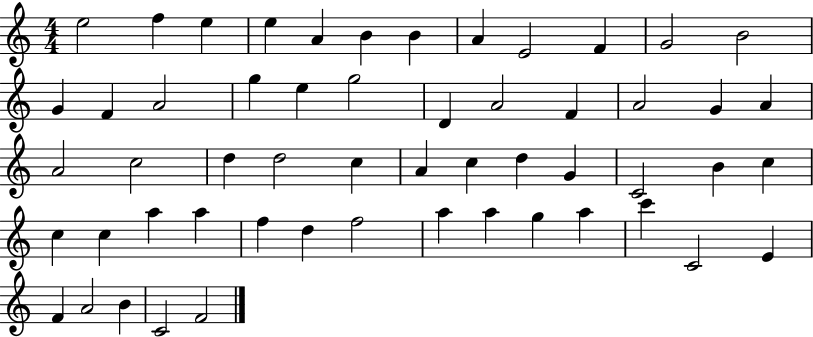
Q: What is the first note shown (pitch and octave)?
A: E5